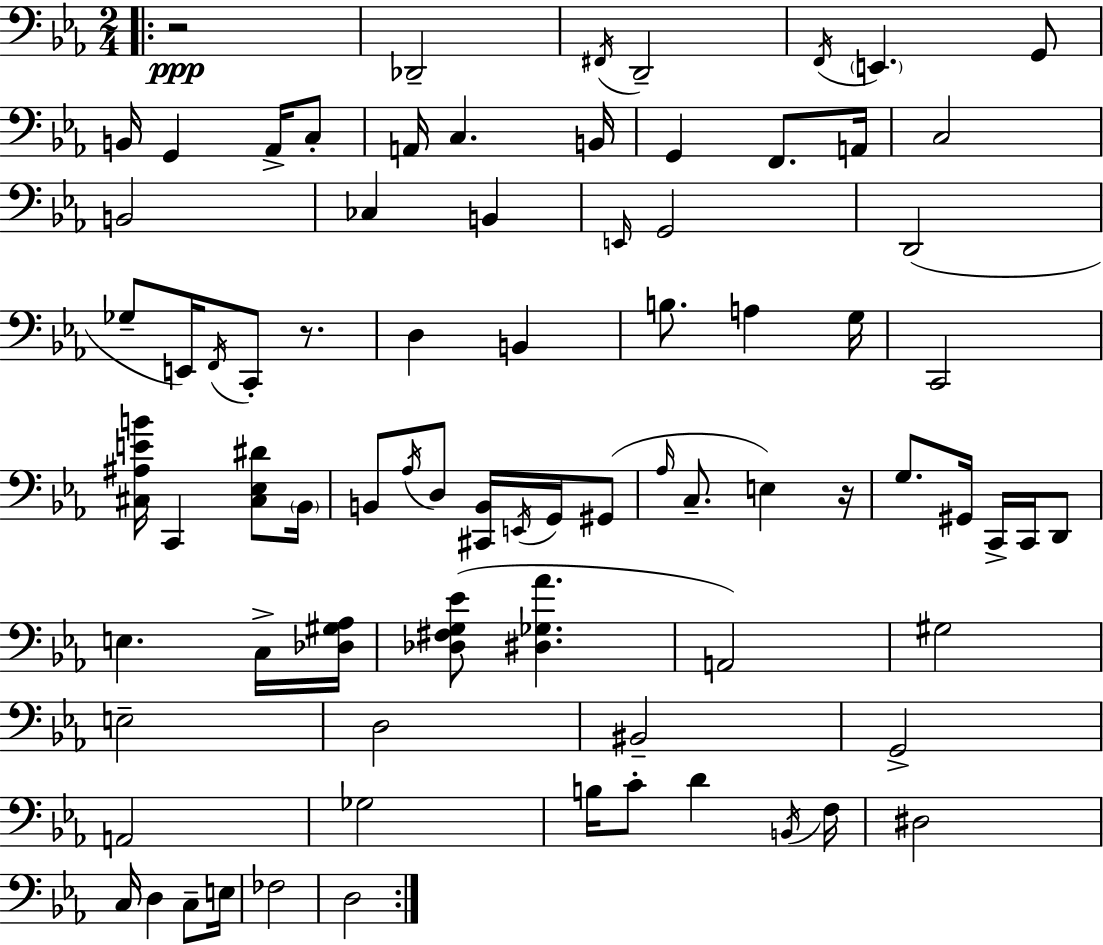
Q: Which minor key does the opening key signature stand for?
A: C minor